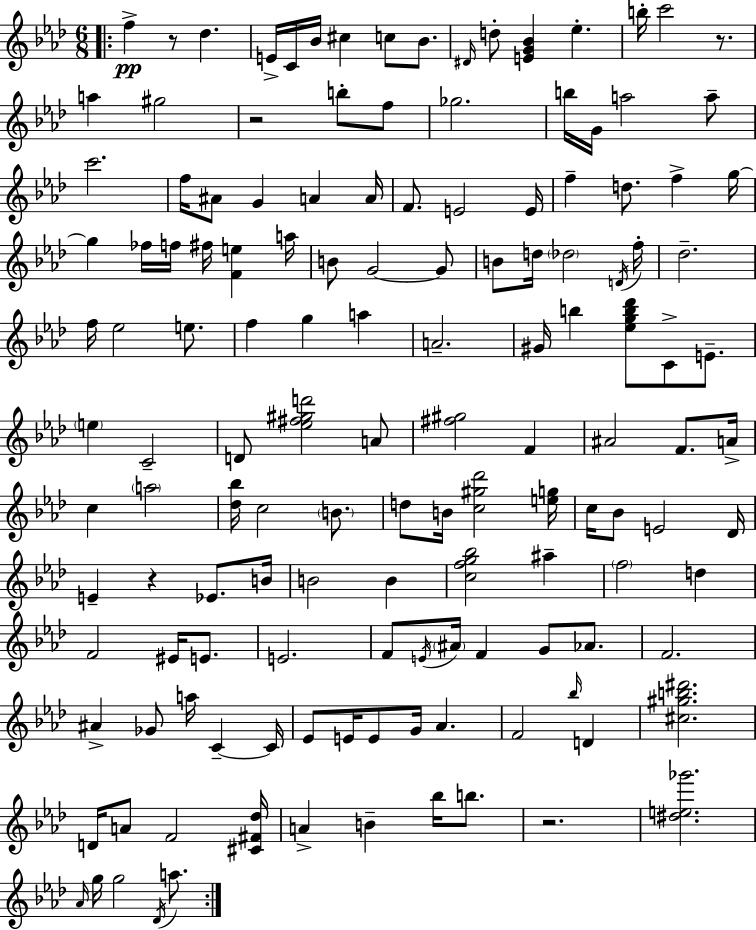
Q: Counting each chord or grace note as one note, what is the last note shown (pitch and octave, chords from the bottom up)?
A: A5